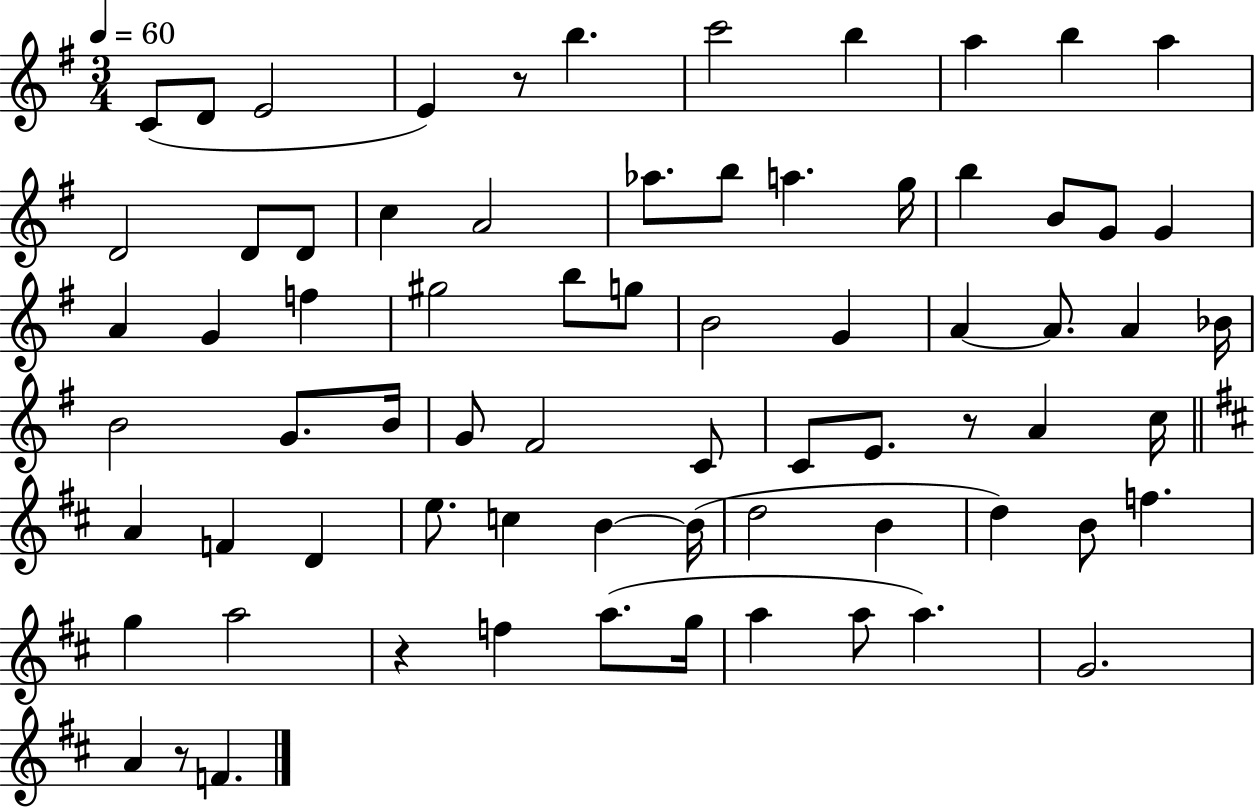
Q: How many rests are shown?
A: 4